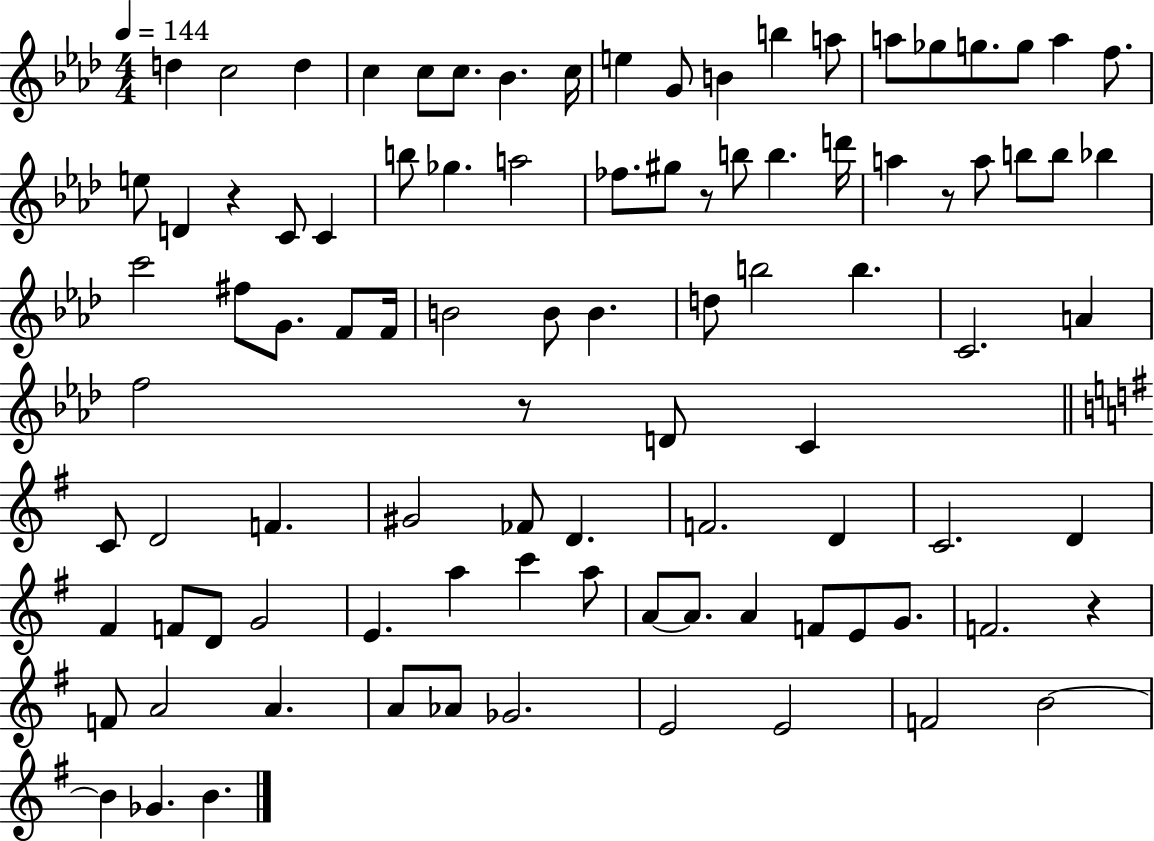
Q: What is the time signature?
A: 4/4